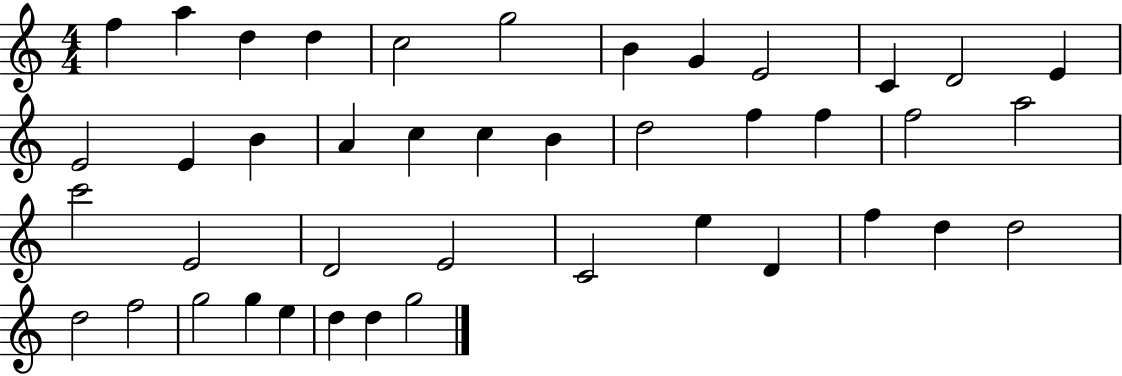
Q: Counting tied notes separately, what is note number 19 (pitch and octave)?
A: B4